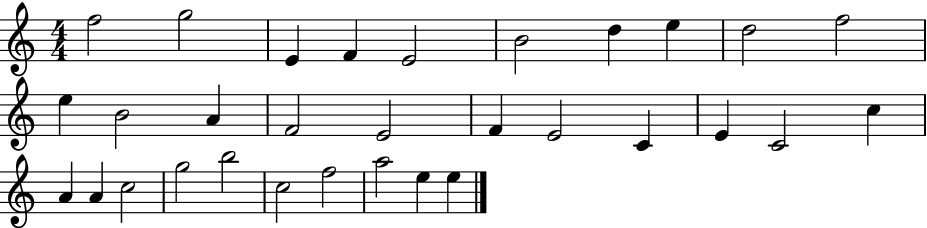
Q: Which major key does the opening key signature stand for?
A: C major